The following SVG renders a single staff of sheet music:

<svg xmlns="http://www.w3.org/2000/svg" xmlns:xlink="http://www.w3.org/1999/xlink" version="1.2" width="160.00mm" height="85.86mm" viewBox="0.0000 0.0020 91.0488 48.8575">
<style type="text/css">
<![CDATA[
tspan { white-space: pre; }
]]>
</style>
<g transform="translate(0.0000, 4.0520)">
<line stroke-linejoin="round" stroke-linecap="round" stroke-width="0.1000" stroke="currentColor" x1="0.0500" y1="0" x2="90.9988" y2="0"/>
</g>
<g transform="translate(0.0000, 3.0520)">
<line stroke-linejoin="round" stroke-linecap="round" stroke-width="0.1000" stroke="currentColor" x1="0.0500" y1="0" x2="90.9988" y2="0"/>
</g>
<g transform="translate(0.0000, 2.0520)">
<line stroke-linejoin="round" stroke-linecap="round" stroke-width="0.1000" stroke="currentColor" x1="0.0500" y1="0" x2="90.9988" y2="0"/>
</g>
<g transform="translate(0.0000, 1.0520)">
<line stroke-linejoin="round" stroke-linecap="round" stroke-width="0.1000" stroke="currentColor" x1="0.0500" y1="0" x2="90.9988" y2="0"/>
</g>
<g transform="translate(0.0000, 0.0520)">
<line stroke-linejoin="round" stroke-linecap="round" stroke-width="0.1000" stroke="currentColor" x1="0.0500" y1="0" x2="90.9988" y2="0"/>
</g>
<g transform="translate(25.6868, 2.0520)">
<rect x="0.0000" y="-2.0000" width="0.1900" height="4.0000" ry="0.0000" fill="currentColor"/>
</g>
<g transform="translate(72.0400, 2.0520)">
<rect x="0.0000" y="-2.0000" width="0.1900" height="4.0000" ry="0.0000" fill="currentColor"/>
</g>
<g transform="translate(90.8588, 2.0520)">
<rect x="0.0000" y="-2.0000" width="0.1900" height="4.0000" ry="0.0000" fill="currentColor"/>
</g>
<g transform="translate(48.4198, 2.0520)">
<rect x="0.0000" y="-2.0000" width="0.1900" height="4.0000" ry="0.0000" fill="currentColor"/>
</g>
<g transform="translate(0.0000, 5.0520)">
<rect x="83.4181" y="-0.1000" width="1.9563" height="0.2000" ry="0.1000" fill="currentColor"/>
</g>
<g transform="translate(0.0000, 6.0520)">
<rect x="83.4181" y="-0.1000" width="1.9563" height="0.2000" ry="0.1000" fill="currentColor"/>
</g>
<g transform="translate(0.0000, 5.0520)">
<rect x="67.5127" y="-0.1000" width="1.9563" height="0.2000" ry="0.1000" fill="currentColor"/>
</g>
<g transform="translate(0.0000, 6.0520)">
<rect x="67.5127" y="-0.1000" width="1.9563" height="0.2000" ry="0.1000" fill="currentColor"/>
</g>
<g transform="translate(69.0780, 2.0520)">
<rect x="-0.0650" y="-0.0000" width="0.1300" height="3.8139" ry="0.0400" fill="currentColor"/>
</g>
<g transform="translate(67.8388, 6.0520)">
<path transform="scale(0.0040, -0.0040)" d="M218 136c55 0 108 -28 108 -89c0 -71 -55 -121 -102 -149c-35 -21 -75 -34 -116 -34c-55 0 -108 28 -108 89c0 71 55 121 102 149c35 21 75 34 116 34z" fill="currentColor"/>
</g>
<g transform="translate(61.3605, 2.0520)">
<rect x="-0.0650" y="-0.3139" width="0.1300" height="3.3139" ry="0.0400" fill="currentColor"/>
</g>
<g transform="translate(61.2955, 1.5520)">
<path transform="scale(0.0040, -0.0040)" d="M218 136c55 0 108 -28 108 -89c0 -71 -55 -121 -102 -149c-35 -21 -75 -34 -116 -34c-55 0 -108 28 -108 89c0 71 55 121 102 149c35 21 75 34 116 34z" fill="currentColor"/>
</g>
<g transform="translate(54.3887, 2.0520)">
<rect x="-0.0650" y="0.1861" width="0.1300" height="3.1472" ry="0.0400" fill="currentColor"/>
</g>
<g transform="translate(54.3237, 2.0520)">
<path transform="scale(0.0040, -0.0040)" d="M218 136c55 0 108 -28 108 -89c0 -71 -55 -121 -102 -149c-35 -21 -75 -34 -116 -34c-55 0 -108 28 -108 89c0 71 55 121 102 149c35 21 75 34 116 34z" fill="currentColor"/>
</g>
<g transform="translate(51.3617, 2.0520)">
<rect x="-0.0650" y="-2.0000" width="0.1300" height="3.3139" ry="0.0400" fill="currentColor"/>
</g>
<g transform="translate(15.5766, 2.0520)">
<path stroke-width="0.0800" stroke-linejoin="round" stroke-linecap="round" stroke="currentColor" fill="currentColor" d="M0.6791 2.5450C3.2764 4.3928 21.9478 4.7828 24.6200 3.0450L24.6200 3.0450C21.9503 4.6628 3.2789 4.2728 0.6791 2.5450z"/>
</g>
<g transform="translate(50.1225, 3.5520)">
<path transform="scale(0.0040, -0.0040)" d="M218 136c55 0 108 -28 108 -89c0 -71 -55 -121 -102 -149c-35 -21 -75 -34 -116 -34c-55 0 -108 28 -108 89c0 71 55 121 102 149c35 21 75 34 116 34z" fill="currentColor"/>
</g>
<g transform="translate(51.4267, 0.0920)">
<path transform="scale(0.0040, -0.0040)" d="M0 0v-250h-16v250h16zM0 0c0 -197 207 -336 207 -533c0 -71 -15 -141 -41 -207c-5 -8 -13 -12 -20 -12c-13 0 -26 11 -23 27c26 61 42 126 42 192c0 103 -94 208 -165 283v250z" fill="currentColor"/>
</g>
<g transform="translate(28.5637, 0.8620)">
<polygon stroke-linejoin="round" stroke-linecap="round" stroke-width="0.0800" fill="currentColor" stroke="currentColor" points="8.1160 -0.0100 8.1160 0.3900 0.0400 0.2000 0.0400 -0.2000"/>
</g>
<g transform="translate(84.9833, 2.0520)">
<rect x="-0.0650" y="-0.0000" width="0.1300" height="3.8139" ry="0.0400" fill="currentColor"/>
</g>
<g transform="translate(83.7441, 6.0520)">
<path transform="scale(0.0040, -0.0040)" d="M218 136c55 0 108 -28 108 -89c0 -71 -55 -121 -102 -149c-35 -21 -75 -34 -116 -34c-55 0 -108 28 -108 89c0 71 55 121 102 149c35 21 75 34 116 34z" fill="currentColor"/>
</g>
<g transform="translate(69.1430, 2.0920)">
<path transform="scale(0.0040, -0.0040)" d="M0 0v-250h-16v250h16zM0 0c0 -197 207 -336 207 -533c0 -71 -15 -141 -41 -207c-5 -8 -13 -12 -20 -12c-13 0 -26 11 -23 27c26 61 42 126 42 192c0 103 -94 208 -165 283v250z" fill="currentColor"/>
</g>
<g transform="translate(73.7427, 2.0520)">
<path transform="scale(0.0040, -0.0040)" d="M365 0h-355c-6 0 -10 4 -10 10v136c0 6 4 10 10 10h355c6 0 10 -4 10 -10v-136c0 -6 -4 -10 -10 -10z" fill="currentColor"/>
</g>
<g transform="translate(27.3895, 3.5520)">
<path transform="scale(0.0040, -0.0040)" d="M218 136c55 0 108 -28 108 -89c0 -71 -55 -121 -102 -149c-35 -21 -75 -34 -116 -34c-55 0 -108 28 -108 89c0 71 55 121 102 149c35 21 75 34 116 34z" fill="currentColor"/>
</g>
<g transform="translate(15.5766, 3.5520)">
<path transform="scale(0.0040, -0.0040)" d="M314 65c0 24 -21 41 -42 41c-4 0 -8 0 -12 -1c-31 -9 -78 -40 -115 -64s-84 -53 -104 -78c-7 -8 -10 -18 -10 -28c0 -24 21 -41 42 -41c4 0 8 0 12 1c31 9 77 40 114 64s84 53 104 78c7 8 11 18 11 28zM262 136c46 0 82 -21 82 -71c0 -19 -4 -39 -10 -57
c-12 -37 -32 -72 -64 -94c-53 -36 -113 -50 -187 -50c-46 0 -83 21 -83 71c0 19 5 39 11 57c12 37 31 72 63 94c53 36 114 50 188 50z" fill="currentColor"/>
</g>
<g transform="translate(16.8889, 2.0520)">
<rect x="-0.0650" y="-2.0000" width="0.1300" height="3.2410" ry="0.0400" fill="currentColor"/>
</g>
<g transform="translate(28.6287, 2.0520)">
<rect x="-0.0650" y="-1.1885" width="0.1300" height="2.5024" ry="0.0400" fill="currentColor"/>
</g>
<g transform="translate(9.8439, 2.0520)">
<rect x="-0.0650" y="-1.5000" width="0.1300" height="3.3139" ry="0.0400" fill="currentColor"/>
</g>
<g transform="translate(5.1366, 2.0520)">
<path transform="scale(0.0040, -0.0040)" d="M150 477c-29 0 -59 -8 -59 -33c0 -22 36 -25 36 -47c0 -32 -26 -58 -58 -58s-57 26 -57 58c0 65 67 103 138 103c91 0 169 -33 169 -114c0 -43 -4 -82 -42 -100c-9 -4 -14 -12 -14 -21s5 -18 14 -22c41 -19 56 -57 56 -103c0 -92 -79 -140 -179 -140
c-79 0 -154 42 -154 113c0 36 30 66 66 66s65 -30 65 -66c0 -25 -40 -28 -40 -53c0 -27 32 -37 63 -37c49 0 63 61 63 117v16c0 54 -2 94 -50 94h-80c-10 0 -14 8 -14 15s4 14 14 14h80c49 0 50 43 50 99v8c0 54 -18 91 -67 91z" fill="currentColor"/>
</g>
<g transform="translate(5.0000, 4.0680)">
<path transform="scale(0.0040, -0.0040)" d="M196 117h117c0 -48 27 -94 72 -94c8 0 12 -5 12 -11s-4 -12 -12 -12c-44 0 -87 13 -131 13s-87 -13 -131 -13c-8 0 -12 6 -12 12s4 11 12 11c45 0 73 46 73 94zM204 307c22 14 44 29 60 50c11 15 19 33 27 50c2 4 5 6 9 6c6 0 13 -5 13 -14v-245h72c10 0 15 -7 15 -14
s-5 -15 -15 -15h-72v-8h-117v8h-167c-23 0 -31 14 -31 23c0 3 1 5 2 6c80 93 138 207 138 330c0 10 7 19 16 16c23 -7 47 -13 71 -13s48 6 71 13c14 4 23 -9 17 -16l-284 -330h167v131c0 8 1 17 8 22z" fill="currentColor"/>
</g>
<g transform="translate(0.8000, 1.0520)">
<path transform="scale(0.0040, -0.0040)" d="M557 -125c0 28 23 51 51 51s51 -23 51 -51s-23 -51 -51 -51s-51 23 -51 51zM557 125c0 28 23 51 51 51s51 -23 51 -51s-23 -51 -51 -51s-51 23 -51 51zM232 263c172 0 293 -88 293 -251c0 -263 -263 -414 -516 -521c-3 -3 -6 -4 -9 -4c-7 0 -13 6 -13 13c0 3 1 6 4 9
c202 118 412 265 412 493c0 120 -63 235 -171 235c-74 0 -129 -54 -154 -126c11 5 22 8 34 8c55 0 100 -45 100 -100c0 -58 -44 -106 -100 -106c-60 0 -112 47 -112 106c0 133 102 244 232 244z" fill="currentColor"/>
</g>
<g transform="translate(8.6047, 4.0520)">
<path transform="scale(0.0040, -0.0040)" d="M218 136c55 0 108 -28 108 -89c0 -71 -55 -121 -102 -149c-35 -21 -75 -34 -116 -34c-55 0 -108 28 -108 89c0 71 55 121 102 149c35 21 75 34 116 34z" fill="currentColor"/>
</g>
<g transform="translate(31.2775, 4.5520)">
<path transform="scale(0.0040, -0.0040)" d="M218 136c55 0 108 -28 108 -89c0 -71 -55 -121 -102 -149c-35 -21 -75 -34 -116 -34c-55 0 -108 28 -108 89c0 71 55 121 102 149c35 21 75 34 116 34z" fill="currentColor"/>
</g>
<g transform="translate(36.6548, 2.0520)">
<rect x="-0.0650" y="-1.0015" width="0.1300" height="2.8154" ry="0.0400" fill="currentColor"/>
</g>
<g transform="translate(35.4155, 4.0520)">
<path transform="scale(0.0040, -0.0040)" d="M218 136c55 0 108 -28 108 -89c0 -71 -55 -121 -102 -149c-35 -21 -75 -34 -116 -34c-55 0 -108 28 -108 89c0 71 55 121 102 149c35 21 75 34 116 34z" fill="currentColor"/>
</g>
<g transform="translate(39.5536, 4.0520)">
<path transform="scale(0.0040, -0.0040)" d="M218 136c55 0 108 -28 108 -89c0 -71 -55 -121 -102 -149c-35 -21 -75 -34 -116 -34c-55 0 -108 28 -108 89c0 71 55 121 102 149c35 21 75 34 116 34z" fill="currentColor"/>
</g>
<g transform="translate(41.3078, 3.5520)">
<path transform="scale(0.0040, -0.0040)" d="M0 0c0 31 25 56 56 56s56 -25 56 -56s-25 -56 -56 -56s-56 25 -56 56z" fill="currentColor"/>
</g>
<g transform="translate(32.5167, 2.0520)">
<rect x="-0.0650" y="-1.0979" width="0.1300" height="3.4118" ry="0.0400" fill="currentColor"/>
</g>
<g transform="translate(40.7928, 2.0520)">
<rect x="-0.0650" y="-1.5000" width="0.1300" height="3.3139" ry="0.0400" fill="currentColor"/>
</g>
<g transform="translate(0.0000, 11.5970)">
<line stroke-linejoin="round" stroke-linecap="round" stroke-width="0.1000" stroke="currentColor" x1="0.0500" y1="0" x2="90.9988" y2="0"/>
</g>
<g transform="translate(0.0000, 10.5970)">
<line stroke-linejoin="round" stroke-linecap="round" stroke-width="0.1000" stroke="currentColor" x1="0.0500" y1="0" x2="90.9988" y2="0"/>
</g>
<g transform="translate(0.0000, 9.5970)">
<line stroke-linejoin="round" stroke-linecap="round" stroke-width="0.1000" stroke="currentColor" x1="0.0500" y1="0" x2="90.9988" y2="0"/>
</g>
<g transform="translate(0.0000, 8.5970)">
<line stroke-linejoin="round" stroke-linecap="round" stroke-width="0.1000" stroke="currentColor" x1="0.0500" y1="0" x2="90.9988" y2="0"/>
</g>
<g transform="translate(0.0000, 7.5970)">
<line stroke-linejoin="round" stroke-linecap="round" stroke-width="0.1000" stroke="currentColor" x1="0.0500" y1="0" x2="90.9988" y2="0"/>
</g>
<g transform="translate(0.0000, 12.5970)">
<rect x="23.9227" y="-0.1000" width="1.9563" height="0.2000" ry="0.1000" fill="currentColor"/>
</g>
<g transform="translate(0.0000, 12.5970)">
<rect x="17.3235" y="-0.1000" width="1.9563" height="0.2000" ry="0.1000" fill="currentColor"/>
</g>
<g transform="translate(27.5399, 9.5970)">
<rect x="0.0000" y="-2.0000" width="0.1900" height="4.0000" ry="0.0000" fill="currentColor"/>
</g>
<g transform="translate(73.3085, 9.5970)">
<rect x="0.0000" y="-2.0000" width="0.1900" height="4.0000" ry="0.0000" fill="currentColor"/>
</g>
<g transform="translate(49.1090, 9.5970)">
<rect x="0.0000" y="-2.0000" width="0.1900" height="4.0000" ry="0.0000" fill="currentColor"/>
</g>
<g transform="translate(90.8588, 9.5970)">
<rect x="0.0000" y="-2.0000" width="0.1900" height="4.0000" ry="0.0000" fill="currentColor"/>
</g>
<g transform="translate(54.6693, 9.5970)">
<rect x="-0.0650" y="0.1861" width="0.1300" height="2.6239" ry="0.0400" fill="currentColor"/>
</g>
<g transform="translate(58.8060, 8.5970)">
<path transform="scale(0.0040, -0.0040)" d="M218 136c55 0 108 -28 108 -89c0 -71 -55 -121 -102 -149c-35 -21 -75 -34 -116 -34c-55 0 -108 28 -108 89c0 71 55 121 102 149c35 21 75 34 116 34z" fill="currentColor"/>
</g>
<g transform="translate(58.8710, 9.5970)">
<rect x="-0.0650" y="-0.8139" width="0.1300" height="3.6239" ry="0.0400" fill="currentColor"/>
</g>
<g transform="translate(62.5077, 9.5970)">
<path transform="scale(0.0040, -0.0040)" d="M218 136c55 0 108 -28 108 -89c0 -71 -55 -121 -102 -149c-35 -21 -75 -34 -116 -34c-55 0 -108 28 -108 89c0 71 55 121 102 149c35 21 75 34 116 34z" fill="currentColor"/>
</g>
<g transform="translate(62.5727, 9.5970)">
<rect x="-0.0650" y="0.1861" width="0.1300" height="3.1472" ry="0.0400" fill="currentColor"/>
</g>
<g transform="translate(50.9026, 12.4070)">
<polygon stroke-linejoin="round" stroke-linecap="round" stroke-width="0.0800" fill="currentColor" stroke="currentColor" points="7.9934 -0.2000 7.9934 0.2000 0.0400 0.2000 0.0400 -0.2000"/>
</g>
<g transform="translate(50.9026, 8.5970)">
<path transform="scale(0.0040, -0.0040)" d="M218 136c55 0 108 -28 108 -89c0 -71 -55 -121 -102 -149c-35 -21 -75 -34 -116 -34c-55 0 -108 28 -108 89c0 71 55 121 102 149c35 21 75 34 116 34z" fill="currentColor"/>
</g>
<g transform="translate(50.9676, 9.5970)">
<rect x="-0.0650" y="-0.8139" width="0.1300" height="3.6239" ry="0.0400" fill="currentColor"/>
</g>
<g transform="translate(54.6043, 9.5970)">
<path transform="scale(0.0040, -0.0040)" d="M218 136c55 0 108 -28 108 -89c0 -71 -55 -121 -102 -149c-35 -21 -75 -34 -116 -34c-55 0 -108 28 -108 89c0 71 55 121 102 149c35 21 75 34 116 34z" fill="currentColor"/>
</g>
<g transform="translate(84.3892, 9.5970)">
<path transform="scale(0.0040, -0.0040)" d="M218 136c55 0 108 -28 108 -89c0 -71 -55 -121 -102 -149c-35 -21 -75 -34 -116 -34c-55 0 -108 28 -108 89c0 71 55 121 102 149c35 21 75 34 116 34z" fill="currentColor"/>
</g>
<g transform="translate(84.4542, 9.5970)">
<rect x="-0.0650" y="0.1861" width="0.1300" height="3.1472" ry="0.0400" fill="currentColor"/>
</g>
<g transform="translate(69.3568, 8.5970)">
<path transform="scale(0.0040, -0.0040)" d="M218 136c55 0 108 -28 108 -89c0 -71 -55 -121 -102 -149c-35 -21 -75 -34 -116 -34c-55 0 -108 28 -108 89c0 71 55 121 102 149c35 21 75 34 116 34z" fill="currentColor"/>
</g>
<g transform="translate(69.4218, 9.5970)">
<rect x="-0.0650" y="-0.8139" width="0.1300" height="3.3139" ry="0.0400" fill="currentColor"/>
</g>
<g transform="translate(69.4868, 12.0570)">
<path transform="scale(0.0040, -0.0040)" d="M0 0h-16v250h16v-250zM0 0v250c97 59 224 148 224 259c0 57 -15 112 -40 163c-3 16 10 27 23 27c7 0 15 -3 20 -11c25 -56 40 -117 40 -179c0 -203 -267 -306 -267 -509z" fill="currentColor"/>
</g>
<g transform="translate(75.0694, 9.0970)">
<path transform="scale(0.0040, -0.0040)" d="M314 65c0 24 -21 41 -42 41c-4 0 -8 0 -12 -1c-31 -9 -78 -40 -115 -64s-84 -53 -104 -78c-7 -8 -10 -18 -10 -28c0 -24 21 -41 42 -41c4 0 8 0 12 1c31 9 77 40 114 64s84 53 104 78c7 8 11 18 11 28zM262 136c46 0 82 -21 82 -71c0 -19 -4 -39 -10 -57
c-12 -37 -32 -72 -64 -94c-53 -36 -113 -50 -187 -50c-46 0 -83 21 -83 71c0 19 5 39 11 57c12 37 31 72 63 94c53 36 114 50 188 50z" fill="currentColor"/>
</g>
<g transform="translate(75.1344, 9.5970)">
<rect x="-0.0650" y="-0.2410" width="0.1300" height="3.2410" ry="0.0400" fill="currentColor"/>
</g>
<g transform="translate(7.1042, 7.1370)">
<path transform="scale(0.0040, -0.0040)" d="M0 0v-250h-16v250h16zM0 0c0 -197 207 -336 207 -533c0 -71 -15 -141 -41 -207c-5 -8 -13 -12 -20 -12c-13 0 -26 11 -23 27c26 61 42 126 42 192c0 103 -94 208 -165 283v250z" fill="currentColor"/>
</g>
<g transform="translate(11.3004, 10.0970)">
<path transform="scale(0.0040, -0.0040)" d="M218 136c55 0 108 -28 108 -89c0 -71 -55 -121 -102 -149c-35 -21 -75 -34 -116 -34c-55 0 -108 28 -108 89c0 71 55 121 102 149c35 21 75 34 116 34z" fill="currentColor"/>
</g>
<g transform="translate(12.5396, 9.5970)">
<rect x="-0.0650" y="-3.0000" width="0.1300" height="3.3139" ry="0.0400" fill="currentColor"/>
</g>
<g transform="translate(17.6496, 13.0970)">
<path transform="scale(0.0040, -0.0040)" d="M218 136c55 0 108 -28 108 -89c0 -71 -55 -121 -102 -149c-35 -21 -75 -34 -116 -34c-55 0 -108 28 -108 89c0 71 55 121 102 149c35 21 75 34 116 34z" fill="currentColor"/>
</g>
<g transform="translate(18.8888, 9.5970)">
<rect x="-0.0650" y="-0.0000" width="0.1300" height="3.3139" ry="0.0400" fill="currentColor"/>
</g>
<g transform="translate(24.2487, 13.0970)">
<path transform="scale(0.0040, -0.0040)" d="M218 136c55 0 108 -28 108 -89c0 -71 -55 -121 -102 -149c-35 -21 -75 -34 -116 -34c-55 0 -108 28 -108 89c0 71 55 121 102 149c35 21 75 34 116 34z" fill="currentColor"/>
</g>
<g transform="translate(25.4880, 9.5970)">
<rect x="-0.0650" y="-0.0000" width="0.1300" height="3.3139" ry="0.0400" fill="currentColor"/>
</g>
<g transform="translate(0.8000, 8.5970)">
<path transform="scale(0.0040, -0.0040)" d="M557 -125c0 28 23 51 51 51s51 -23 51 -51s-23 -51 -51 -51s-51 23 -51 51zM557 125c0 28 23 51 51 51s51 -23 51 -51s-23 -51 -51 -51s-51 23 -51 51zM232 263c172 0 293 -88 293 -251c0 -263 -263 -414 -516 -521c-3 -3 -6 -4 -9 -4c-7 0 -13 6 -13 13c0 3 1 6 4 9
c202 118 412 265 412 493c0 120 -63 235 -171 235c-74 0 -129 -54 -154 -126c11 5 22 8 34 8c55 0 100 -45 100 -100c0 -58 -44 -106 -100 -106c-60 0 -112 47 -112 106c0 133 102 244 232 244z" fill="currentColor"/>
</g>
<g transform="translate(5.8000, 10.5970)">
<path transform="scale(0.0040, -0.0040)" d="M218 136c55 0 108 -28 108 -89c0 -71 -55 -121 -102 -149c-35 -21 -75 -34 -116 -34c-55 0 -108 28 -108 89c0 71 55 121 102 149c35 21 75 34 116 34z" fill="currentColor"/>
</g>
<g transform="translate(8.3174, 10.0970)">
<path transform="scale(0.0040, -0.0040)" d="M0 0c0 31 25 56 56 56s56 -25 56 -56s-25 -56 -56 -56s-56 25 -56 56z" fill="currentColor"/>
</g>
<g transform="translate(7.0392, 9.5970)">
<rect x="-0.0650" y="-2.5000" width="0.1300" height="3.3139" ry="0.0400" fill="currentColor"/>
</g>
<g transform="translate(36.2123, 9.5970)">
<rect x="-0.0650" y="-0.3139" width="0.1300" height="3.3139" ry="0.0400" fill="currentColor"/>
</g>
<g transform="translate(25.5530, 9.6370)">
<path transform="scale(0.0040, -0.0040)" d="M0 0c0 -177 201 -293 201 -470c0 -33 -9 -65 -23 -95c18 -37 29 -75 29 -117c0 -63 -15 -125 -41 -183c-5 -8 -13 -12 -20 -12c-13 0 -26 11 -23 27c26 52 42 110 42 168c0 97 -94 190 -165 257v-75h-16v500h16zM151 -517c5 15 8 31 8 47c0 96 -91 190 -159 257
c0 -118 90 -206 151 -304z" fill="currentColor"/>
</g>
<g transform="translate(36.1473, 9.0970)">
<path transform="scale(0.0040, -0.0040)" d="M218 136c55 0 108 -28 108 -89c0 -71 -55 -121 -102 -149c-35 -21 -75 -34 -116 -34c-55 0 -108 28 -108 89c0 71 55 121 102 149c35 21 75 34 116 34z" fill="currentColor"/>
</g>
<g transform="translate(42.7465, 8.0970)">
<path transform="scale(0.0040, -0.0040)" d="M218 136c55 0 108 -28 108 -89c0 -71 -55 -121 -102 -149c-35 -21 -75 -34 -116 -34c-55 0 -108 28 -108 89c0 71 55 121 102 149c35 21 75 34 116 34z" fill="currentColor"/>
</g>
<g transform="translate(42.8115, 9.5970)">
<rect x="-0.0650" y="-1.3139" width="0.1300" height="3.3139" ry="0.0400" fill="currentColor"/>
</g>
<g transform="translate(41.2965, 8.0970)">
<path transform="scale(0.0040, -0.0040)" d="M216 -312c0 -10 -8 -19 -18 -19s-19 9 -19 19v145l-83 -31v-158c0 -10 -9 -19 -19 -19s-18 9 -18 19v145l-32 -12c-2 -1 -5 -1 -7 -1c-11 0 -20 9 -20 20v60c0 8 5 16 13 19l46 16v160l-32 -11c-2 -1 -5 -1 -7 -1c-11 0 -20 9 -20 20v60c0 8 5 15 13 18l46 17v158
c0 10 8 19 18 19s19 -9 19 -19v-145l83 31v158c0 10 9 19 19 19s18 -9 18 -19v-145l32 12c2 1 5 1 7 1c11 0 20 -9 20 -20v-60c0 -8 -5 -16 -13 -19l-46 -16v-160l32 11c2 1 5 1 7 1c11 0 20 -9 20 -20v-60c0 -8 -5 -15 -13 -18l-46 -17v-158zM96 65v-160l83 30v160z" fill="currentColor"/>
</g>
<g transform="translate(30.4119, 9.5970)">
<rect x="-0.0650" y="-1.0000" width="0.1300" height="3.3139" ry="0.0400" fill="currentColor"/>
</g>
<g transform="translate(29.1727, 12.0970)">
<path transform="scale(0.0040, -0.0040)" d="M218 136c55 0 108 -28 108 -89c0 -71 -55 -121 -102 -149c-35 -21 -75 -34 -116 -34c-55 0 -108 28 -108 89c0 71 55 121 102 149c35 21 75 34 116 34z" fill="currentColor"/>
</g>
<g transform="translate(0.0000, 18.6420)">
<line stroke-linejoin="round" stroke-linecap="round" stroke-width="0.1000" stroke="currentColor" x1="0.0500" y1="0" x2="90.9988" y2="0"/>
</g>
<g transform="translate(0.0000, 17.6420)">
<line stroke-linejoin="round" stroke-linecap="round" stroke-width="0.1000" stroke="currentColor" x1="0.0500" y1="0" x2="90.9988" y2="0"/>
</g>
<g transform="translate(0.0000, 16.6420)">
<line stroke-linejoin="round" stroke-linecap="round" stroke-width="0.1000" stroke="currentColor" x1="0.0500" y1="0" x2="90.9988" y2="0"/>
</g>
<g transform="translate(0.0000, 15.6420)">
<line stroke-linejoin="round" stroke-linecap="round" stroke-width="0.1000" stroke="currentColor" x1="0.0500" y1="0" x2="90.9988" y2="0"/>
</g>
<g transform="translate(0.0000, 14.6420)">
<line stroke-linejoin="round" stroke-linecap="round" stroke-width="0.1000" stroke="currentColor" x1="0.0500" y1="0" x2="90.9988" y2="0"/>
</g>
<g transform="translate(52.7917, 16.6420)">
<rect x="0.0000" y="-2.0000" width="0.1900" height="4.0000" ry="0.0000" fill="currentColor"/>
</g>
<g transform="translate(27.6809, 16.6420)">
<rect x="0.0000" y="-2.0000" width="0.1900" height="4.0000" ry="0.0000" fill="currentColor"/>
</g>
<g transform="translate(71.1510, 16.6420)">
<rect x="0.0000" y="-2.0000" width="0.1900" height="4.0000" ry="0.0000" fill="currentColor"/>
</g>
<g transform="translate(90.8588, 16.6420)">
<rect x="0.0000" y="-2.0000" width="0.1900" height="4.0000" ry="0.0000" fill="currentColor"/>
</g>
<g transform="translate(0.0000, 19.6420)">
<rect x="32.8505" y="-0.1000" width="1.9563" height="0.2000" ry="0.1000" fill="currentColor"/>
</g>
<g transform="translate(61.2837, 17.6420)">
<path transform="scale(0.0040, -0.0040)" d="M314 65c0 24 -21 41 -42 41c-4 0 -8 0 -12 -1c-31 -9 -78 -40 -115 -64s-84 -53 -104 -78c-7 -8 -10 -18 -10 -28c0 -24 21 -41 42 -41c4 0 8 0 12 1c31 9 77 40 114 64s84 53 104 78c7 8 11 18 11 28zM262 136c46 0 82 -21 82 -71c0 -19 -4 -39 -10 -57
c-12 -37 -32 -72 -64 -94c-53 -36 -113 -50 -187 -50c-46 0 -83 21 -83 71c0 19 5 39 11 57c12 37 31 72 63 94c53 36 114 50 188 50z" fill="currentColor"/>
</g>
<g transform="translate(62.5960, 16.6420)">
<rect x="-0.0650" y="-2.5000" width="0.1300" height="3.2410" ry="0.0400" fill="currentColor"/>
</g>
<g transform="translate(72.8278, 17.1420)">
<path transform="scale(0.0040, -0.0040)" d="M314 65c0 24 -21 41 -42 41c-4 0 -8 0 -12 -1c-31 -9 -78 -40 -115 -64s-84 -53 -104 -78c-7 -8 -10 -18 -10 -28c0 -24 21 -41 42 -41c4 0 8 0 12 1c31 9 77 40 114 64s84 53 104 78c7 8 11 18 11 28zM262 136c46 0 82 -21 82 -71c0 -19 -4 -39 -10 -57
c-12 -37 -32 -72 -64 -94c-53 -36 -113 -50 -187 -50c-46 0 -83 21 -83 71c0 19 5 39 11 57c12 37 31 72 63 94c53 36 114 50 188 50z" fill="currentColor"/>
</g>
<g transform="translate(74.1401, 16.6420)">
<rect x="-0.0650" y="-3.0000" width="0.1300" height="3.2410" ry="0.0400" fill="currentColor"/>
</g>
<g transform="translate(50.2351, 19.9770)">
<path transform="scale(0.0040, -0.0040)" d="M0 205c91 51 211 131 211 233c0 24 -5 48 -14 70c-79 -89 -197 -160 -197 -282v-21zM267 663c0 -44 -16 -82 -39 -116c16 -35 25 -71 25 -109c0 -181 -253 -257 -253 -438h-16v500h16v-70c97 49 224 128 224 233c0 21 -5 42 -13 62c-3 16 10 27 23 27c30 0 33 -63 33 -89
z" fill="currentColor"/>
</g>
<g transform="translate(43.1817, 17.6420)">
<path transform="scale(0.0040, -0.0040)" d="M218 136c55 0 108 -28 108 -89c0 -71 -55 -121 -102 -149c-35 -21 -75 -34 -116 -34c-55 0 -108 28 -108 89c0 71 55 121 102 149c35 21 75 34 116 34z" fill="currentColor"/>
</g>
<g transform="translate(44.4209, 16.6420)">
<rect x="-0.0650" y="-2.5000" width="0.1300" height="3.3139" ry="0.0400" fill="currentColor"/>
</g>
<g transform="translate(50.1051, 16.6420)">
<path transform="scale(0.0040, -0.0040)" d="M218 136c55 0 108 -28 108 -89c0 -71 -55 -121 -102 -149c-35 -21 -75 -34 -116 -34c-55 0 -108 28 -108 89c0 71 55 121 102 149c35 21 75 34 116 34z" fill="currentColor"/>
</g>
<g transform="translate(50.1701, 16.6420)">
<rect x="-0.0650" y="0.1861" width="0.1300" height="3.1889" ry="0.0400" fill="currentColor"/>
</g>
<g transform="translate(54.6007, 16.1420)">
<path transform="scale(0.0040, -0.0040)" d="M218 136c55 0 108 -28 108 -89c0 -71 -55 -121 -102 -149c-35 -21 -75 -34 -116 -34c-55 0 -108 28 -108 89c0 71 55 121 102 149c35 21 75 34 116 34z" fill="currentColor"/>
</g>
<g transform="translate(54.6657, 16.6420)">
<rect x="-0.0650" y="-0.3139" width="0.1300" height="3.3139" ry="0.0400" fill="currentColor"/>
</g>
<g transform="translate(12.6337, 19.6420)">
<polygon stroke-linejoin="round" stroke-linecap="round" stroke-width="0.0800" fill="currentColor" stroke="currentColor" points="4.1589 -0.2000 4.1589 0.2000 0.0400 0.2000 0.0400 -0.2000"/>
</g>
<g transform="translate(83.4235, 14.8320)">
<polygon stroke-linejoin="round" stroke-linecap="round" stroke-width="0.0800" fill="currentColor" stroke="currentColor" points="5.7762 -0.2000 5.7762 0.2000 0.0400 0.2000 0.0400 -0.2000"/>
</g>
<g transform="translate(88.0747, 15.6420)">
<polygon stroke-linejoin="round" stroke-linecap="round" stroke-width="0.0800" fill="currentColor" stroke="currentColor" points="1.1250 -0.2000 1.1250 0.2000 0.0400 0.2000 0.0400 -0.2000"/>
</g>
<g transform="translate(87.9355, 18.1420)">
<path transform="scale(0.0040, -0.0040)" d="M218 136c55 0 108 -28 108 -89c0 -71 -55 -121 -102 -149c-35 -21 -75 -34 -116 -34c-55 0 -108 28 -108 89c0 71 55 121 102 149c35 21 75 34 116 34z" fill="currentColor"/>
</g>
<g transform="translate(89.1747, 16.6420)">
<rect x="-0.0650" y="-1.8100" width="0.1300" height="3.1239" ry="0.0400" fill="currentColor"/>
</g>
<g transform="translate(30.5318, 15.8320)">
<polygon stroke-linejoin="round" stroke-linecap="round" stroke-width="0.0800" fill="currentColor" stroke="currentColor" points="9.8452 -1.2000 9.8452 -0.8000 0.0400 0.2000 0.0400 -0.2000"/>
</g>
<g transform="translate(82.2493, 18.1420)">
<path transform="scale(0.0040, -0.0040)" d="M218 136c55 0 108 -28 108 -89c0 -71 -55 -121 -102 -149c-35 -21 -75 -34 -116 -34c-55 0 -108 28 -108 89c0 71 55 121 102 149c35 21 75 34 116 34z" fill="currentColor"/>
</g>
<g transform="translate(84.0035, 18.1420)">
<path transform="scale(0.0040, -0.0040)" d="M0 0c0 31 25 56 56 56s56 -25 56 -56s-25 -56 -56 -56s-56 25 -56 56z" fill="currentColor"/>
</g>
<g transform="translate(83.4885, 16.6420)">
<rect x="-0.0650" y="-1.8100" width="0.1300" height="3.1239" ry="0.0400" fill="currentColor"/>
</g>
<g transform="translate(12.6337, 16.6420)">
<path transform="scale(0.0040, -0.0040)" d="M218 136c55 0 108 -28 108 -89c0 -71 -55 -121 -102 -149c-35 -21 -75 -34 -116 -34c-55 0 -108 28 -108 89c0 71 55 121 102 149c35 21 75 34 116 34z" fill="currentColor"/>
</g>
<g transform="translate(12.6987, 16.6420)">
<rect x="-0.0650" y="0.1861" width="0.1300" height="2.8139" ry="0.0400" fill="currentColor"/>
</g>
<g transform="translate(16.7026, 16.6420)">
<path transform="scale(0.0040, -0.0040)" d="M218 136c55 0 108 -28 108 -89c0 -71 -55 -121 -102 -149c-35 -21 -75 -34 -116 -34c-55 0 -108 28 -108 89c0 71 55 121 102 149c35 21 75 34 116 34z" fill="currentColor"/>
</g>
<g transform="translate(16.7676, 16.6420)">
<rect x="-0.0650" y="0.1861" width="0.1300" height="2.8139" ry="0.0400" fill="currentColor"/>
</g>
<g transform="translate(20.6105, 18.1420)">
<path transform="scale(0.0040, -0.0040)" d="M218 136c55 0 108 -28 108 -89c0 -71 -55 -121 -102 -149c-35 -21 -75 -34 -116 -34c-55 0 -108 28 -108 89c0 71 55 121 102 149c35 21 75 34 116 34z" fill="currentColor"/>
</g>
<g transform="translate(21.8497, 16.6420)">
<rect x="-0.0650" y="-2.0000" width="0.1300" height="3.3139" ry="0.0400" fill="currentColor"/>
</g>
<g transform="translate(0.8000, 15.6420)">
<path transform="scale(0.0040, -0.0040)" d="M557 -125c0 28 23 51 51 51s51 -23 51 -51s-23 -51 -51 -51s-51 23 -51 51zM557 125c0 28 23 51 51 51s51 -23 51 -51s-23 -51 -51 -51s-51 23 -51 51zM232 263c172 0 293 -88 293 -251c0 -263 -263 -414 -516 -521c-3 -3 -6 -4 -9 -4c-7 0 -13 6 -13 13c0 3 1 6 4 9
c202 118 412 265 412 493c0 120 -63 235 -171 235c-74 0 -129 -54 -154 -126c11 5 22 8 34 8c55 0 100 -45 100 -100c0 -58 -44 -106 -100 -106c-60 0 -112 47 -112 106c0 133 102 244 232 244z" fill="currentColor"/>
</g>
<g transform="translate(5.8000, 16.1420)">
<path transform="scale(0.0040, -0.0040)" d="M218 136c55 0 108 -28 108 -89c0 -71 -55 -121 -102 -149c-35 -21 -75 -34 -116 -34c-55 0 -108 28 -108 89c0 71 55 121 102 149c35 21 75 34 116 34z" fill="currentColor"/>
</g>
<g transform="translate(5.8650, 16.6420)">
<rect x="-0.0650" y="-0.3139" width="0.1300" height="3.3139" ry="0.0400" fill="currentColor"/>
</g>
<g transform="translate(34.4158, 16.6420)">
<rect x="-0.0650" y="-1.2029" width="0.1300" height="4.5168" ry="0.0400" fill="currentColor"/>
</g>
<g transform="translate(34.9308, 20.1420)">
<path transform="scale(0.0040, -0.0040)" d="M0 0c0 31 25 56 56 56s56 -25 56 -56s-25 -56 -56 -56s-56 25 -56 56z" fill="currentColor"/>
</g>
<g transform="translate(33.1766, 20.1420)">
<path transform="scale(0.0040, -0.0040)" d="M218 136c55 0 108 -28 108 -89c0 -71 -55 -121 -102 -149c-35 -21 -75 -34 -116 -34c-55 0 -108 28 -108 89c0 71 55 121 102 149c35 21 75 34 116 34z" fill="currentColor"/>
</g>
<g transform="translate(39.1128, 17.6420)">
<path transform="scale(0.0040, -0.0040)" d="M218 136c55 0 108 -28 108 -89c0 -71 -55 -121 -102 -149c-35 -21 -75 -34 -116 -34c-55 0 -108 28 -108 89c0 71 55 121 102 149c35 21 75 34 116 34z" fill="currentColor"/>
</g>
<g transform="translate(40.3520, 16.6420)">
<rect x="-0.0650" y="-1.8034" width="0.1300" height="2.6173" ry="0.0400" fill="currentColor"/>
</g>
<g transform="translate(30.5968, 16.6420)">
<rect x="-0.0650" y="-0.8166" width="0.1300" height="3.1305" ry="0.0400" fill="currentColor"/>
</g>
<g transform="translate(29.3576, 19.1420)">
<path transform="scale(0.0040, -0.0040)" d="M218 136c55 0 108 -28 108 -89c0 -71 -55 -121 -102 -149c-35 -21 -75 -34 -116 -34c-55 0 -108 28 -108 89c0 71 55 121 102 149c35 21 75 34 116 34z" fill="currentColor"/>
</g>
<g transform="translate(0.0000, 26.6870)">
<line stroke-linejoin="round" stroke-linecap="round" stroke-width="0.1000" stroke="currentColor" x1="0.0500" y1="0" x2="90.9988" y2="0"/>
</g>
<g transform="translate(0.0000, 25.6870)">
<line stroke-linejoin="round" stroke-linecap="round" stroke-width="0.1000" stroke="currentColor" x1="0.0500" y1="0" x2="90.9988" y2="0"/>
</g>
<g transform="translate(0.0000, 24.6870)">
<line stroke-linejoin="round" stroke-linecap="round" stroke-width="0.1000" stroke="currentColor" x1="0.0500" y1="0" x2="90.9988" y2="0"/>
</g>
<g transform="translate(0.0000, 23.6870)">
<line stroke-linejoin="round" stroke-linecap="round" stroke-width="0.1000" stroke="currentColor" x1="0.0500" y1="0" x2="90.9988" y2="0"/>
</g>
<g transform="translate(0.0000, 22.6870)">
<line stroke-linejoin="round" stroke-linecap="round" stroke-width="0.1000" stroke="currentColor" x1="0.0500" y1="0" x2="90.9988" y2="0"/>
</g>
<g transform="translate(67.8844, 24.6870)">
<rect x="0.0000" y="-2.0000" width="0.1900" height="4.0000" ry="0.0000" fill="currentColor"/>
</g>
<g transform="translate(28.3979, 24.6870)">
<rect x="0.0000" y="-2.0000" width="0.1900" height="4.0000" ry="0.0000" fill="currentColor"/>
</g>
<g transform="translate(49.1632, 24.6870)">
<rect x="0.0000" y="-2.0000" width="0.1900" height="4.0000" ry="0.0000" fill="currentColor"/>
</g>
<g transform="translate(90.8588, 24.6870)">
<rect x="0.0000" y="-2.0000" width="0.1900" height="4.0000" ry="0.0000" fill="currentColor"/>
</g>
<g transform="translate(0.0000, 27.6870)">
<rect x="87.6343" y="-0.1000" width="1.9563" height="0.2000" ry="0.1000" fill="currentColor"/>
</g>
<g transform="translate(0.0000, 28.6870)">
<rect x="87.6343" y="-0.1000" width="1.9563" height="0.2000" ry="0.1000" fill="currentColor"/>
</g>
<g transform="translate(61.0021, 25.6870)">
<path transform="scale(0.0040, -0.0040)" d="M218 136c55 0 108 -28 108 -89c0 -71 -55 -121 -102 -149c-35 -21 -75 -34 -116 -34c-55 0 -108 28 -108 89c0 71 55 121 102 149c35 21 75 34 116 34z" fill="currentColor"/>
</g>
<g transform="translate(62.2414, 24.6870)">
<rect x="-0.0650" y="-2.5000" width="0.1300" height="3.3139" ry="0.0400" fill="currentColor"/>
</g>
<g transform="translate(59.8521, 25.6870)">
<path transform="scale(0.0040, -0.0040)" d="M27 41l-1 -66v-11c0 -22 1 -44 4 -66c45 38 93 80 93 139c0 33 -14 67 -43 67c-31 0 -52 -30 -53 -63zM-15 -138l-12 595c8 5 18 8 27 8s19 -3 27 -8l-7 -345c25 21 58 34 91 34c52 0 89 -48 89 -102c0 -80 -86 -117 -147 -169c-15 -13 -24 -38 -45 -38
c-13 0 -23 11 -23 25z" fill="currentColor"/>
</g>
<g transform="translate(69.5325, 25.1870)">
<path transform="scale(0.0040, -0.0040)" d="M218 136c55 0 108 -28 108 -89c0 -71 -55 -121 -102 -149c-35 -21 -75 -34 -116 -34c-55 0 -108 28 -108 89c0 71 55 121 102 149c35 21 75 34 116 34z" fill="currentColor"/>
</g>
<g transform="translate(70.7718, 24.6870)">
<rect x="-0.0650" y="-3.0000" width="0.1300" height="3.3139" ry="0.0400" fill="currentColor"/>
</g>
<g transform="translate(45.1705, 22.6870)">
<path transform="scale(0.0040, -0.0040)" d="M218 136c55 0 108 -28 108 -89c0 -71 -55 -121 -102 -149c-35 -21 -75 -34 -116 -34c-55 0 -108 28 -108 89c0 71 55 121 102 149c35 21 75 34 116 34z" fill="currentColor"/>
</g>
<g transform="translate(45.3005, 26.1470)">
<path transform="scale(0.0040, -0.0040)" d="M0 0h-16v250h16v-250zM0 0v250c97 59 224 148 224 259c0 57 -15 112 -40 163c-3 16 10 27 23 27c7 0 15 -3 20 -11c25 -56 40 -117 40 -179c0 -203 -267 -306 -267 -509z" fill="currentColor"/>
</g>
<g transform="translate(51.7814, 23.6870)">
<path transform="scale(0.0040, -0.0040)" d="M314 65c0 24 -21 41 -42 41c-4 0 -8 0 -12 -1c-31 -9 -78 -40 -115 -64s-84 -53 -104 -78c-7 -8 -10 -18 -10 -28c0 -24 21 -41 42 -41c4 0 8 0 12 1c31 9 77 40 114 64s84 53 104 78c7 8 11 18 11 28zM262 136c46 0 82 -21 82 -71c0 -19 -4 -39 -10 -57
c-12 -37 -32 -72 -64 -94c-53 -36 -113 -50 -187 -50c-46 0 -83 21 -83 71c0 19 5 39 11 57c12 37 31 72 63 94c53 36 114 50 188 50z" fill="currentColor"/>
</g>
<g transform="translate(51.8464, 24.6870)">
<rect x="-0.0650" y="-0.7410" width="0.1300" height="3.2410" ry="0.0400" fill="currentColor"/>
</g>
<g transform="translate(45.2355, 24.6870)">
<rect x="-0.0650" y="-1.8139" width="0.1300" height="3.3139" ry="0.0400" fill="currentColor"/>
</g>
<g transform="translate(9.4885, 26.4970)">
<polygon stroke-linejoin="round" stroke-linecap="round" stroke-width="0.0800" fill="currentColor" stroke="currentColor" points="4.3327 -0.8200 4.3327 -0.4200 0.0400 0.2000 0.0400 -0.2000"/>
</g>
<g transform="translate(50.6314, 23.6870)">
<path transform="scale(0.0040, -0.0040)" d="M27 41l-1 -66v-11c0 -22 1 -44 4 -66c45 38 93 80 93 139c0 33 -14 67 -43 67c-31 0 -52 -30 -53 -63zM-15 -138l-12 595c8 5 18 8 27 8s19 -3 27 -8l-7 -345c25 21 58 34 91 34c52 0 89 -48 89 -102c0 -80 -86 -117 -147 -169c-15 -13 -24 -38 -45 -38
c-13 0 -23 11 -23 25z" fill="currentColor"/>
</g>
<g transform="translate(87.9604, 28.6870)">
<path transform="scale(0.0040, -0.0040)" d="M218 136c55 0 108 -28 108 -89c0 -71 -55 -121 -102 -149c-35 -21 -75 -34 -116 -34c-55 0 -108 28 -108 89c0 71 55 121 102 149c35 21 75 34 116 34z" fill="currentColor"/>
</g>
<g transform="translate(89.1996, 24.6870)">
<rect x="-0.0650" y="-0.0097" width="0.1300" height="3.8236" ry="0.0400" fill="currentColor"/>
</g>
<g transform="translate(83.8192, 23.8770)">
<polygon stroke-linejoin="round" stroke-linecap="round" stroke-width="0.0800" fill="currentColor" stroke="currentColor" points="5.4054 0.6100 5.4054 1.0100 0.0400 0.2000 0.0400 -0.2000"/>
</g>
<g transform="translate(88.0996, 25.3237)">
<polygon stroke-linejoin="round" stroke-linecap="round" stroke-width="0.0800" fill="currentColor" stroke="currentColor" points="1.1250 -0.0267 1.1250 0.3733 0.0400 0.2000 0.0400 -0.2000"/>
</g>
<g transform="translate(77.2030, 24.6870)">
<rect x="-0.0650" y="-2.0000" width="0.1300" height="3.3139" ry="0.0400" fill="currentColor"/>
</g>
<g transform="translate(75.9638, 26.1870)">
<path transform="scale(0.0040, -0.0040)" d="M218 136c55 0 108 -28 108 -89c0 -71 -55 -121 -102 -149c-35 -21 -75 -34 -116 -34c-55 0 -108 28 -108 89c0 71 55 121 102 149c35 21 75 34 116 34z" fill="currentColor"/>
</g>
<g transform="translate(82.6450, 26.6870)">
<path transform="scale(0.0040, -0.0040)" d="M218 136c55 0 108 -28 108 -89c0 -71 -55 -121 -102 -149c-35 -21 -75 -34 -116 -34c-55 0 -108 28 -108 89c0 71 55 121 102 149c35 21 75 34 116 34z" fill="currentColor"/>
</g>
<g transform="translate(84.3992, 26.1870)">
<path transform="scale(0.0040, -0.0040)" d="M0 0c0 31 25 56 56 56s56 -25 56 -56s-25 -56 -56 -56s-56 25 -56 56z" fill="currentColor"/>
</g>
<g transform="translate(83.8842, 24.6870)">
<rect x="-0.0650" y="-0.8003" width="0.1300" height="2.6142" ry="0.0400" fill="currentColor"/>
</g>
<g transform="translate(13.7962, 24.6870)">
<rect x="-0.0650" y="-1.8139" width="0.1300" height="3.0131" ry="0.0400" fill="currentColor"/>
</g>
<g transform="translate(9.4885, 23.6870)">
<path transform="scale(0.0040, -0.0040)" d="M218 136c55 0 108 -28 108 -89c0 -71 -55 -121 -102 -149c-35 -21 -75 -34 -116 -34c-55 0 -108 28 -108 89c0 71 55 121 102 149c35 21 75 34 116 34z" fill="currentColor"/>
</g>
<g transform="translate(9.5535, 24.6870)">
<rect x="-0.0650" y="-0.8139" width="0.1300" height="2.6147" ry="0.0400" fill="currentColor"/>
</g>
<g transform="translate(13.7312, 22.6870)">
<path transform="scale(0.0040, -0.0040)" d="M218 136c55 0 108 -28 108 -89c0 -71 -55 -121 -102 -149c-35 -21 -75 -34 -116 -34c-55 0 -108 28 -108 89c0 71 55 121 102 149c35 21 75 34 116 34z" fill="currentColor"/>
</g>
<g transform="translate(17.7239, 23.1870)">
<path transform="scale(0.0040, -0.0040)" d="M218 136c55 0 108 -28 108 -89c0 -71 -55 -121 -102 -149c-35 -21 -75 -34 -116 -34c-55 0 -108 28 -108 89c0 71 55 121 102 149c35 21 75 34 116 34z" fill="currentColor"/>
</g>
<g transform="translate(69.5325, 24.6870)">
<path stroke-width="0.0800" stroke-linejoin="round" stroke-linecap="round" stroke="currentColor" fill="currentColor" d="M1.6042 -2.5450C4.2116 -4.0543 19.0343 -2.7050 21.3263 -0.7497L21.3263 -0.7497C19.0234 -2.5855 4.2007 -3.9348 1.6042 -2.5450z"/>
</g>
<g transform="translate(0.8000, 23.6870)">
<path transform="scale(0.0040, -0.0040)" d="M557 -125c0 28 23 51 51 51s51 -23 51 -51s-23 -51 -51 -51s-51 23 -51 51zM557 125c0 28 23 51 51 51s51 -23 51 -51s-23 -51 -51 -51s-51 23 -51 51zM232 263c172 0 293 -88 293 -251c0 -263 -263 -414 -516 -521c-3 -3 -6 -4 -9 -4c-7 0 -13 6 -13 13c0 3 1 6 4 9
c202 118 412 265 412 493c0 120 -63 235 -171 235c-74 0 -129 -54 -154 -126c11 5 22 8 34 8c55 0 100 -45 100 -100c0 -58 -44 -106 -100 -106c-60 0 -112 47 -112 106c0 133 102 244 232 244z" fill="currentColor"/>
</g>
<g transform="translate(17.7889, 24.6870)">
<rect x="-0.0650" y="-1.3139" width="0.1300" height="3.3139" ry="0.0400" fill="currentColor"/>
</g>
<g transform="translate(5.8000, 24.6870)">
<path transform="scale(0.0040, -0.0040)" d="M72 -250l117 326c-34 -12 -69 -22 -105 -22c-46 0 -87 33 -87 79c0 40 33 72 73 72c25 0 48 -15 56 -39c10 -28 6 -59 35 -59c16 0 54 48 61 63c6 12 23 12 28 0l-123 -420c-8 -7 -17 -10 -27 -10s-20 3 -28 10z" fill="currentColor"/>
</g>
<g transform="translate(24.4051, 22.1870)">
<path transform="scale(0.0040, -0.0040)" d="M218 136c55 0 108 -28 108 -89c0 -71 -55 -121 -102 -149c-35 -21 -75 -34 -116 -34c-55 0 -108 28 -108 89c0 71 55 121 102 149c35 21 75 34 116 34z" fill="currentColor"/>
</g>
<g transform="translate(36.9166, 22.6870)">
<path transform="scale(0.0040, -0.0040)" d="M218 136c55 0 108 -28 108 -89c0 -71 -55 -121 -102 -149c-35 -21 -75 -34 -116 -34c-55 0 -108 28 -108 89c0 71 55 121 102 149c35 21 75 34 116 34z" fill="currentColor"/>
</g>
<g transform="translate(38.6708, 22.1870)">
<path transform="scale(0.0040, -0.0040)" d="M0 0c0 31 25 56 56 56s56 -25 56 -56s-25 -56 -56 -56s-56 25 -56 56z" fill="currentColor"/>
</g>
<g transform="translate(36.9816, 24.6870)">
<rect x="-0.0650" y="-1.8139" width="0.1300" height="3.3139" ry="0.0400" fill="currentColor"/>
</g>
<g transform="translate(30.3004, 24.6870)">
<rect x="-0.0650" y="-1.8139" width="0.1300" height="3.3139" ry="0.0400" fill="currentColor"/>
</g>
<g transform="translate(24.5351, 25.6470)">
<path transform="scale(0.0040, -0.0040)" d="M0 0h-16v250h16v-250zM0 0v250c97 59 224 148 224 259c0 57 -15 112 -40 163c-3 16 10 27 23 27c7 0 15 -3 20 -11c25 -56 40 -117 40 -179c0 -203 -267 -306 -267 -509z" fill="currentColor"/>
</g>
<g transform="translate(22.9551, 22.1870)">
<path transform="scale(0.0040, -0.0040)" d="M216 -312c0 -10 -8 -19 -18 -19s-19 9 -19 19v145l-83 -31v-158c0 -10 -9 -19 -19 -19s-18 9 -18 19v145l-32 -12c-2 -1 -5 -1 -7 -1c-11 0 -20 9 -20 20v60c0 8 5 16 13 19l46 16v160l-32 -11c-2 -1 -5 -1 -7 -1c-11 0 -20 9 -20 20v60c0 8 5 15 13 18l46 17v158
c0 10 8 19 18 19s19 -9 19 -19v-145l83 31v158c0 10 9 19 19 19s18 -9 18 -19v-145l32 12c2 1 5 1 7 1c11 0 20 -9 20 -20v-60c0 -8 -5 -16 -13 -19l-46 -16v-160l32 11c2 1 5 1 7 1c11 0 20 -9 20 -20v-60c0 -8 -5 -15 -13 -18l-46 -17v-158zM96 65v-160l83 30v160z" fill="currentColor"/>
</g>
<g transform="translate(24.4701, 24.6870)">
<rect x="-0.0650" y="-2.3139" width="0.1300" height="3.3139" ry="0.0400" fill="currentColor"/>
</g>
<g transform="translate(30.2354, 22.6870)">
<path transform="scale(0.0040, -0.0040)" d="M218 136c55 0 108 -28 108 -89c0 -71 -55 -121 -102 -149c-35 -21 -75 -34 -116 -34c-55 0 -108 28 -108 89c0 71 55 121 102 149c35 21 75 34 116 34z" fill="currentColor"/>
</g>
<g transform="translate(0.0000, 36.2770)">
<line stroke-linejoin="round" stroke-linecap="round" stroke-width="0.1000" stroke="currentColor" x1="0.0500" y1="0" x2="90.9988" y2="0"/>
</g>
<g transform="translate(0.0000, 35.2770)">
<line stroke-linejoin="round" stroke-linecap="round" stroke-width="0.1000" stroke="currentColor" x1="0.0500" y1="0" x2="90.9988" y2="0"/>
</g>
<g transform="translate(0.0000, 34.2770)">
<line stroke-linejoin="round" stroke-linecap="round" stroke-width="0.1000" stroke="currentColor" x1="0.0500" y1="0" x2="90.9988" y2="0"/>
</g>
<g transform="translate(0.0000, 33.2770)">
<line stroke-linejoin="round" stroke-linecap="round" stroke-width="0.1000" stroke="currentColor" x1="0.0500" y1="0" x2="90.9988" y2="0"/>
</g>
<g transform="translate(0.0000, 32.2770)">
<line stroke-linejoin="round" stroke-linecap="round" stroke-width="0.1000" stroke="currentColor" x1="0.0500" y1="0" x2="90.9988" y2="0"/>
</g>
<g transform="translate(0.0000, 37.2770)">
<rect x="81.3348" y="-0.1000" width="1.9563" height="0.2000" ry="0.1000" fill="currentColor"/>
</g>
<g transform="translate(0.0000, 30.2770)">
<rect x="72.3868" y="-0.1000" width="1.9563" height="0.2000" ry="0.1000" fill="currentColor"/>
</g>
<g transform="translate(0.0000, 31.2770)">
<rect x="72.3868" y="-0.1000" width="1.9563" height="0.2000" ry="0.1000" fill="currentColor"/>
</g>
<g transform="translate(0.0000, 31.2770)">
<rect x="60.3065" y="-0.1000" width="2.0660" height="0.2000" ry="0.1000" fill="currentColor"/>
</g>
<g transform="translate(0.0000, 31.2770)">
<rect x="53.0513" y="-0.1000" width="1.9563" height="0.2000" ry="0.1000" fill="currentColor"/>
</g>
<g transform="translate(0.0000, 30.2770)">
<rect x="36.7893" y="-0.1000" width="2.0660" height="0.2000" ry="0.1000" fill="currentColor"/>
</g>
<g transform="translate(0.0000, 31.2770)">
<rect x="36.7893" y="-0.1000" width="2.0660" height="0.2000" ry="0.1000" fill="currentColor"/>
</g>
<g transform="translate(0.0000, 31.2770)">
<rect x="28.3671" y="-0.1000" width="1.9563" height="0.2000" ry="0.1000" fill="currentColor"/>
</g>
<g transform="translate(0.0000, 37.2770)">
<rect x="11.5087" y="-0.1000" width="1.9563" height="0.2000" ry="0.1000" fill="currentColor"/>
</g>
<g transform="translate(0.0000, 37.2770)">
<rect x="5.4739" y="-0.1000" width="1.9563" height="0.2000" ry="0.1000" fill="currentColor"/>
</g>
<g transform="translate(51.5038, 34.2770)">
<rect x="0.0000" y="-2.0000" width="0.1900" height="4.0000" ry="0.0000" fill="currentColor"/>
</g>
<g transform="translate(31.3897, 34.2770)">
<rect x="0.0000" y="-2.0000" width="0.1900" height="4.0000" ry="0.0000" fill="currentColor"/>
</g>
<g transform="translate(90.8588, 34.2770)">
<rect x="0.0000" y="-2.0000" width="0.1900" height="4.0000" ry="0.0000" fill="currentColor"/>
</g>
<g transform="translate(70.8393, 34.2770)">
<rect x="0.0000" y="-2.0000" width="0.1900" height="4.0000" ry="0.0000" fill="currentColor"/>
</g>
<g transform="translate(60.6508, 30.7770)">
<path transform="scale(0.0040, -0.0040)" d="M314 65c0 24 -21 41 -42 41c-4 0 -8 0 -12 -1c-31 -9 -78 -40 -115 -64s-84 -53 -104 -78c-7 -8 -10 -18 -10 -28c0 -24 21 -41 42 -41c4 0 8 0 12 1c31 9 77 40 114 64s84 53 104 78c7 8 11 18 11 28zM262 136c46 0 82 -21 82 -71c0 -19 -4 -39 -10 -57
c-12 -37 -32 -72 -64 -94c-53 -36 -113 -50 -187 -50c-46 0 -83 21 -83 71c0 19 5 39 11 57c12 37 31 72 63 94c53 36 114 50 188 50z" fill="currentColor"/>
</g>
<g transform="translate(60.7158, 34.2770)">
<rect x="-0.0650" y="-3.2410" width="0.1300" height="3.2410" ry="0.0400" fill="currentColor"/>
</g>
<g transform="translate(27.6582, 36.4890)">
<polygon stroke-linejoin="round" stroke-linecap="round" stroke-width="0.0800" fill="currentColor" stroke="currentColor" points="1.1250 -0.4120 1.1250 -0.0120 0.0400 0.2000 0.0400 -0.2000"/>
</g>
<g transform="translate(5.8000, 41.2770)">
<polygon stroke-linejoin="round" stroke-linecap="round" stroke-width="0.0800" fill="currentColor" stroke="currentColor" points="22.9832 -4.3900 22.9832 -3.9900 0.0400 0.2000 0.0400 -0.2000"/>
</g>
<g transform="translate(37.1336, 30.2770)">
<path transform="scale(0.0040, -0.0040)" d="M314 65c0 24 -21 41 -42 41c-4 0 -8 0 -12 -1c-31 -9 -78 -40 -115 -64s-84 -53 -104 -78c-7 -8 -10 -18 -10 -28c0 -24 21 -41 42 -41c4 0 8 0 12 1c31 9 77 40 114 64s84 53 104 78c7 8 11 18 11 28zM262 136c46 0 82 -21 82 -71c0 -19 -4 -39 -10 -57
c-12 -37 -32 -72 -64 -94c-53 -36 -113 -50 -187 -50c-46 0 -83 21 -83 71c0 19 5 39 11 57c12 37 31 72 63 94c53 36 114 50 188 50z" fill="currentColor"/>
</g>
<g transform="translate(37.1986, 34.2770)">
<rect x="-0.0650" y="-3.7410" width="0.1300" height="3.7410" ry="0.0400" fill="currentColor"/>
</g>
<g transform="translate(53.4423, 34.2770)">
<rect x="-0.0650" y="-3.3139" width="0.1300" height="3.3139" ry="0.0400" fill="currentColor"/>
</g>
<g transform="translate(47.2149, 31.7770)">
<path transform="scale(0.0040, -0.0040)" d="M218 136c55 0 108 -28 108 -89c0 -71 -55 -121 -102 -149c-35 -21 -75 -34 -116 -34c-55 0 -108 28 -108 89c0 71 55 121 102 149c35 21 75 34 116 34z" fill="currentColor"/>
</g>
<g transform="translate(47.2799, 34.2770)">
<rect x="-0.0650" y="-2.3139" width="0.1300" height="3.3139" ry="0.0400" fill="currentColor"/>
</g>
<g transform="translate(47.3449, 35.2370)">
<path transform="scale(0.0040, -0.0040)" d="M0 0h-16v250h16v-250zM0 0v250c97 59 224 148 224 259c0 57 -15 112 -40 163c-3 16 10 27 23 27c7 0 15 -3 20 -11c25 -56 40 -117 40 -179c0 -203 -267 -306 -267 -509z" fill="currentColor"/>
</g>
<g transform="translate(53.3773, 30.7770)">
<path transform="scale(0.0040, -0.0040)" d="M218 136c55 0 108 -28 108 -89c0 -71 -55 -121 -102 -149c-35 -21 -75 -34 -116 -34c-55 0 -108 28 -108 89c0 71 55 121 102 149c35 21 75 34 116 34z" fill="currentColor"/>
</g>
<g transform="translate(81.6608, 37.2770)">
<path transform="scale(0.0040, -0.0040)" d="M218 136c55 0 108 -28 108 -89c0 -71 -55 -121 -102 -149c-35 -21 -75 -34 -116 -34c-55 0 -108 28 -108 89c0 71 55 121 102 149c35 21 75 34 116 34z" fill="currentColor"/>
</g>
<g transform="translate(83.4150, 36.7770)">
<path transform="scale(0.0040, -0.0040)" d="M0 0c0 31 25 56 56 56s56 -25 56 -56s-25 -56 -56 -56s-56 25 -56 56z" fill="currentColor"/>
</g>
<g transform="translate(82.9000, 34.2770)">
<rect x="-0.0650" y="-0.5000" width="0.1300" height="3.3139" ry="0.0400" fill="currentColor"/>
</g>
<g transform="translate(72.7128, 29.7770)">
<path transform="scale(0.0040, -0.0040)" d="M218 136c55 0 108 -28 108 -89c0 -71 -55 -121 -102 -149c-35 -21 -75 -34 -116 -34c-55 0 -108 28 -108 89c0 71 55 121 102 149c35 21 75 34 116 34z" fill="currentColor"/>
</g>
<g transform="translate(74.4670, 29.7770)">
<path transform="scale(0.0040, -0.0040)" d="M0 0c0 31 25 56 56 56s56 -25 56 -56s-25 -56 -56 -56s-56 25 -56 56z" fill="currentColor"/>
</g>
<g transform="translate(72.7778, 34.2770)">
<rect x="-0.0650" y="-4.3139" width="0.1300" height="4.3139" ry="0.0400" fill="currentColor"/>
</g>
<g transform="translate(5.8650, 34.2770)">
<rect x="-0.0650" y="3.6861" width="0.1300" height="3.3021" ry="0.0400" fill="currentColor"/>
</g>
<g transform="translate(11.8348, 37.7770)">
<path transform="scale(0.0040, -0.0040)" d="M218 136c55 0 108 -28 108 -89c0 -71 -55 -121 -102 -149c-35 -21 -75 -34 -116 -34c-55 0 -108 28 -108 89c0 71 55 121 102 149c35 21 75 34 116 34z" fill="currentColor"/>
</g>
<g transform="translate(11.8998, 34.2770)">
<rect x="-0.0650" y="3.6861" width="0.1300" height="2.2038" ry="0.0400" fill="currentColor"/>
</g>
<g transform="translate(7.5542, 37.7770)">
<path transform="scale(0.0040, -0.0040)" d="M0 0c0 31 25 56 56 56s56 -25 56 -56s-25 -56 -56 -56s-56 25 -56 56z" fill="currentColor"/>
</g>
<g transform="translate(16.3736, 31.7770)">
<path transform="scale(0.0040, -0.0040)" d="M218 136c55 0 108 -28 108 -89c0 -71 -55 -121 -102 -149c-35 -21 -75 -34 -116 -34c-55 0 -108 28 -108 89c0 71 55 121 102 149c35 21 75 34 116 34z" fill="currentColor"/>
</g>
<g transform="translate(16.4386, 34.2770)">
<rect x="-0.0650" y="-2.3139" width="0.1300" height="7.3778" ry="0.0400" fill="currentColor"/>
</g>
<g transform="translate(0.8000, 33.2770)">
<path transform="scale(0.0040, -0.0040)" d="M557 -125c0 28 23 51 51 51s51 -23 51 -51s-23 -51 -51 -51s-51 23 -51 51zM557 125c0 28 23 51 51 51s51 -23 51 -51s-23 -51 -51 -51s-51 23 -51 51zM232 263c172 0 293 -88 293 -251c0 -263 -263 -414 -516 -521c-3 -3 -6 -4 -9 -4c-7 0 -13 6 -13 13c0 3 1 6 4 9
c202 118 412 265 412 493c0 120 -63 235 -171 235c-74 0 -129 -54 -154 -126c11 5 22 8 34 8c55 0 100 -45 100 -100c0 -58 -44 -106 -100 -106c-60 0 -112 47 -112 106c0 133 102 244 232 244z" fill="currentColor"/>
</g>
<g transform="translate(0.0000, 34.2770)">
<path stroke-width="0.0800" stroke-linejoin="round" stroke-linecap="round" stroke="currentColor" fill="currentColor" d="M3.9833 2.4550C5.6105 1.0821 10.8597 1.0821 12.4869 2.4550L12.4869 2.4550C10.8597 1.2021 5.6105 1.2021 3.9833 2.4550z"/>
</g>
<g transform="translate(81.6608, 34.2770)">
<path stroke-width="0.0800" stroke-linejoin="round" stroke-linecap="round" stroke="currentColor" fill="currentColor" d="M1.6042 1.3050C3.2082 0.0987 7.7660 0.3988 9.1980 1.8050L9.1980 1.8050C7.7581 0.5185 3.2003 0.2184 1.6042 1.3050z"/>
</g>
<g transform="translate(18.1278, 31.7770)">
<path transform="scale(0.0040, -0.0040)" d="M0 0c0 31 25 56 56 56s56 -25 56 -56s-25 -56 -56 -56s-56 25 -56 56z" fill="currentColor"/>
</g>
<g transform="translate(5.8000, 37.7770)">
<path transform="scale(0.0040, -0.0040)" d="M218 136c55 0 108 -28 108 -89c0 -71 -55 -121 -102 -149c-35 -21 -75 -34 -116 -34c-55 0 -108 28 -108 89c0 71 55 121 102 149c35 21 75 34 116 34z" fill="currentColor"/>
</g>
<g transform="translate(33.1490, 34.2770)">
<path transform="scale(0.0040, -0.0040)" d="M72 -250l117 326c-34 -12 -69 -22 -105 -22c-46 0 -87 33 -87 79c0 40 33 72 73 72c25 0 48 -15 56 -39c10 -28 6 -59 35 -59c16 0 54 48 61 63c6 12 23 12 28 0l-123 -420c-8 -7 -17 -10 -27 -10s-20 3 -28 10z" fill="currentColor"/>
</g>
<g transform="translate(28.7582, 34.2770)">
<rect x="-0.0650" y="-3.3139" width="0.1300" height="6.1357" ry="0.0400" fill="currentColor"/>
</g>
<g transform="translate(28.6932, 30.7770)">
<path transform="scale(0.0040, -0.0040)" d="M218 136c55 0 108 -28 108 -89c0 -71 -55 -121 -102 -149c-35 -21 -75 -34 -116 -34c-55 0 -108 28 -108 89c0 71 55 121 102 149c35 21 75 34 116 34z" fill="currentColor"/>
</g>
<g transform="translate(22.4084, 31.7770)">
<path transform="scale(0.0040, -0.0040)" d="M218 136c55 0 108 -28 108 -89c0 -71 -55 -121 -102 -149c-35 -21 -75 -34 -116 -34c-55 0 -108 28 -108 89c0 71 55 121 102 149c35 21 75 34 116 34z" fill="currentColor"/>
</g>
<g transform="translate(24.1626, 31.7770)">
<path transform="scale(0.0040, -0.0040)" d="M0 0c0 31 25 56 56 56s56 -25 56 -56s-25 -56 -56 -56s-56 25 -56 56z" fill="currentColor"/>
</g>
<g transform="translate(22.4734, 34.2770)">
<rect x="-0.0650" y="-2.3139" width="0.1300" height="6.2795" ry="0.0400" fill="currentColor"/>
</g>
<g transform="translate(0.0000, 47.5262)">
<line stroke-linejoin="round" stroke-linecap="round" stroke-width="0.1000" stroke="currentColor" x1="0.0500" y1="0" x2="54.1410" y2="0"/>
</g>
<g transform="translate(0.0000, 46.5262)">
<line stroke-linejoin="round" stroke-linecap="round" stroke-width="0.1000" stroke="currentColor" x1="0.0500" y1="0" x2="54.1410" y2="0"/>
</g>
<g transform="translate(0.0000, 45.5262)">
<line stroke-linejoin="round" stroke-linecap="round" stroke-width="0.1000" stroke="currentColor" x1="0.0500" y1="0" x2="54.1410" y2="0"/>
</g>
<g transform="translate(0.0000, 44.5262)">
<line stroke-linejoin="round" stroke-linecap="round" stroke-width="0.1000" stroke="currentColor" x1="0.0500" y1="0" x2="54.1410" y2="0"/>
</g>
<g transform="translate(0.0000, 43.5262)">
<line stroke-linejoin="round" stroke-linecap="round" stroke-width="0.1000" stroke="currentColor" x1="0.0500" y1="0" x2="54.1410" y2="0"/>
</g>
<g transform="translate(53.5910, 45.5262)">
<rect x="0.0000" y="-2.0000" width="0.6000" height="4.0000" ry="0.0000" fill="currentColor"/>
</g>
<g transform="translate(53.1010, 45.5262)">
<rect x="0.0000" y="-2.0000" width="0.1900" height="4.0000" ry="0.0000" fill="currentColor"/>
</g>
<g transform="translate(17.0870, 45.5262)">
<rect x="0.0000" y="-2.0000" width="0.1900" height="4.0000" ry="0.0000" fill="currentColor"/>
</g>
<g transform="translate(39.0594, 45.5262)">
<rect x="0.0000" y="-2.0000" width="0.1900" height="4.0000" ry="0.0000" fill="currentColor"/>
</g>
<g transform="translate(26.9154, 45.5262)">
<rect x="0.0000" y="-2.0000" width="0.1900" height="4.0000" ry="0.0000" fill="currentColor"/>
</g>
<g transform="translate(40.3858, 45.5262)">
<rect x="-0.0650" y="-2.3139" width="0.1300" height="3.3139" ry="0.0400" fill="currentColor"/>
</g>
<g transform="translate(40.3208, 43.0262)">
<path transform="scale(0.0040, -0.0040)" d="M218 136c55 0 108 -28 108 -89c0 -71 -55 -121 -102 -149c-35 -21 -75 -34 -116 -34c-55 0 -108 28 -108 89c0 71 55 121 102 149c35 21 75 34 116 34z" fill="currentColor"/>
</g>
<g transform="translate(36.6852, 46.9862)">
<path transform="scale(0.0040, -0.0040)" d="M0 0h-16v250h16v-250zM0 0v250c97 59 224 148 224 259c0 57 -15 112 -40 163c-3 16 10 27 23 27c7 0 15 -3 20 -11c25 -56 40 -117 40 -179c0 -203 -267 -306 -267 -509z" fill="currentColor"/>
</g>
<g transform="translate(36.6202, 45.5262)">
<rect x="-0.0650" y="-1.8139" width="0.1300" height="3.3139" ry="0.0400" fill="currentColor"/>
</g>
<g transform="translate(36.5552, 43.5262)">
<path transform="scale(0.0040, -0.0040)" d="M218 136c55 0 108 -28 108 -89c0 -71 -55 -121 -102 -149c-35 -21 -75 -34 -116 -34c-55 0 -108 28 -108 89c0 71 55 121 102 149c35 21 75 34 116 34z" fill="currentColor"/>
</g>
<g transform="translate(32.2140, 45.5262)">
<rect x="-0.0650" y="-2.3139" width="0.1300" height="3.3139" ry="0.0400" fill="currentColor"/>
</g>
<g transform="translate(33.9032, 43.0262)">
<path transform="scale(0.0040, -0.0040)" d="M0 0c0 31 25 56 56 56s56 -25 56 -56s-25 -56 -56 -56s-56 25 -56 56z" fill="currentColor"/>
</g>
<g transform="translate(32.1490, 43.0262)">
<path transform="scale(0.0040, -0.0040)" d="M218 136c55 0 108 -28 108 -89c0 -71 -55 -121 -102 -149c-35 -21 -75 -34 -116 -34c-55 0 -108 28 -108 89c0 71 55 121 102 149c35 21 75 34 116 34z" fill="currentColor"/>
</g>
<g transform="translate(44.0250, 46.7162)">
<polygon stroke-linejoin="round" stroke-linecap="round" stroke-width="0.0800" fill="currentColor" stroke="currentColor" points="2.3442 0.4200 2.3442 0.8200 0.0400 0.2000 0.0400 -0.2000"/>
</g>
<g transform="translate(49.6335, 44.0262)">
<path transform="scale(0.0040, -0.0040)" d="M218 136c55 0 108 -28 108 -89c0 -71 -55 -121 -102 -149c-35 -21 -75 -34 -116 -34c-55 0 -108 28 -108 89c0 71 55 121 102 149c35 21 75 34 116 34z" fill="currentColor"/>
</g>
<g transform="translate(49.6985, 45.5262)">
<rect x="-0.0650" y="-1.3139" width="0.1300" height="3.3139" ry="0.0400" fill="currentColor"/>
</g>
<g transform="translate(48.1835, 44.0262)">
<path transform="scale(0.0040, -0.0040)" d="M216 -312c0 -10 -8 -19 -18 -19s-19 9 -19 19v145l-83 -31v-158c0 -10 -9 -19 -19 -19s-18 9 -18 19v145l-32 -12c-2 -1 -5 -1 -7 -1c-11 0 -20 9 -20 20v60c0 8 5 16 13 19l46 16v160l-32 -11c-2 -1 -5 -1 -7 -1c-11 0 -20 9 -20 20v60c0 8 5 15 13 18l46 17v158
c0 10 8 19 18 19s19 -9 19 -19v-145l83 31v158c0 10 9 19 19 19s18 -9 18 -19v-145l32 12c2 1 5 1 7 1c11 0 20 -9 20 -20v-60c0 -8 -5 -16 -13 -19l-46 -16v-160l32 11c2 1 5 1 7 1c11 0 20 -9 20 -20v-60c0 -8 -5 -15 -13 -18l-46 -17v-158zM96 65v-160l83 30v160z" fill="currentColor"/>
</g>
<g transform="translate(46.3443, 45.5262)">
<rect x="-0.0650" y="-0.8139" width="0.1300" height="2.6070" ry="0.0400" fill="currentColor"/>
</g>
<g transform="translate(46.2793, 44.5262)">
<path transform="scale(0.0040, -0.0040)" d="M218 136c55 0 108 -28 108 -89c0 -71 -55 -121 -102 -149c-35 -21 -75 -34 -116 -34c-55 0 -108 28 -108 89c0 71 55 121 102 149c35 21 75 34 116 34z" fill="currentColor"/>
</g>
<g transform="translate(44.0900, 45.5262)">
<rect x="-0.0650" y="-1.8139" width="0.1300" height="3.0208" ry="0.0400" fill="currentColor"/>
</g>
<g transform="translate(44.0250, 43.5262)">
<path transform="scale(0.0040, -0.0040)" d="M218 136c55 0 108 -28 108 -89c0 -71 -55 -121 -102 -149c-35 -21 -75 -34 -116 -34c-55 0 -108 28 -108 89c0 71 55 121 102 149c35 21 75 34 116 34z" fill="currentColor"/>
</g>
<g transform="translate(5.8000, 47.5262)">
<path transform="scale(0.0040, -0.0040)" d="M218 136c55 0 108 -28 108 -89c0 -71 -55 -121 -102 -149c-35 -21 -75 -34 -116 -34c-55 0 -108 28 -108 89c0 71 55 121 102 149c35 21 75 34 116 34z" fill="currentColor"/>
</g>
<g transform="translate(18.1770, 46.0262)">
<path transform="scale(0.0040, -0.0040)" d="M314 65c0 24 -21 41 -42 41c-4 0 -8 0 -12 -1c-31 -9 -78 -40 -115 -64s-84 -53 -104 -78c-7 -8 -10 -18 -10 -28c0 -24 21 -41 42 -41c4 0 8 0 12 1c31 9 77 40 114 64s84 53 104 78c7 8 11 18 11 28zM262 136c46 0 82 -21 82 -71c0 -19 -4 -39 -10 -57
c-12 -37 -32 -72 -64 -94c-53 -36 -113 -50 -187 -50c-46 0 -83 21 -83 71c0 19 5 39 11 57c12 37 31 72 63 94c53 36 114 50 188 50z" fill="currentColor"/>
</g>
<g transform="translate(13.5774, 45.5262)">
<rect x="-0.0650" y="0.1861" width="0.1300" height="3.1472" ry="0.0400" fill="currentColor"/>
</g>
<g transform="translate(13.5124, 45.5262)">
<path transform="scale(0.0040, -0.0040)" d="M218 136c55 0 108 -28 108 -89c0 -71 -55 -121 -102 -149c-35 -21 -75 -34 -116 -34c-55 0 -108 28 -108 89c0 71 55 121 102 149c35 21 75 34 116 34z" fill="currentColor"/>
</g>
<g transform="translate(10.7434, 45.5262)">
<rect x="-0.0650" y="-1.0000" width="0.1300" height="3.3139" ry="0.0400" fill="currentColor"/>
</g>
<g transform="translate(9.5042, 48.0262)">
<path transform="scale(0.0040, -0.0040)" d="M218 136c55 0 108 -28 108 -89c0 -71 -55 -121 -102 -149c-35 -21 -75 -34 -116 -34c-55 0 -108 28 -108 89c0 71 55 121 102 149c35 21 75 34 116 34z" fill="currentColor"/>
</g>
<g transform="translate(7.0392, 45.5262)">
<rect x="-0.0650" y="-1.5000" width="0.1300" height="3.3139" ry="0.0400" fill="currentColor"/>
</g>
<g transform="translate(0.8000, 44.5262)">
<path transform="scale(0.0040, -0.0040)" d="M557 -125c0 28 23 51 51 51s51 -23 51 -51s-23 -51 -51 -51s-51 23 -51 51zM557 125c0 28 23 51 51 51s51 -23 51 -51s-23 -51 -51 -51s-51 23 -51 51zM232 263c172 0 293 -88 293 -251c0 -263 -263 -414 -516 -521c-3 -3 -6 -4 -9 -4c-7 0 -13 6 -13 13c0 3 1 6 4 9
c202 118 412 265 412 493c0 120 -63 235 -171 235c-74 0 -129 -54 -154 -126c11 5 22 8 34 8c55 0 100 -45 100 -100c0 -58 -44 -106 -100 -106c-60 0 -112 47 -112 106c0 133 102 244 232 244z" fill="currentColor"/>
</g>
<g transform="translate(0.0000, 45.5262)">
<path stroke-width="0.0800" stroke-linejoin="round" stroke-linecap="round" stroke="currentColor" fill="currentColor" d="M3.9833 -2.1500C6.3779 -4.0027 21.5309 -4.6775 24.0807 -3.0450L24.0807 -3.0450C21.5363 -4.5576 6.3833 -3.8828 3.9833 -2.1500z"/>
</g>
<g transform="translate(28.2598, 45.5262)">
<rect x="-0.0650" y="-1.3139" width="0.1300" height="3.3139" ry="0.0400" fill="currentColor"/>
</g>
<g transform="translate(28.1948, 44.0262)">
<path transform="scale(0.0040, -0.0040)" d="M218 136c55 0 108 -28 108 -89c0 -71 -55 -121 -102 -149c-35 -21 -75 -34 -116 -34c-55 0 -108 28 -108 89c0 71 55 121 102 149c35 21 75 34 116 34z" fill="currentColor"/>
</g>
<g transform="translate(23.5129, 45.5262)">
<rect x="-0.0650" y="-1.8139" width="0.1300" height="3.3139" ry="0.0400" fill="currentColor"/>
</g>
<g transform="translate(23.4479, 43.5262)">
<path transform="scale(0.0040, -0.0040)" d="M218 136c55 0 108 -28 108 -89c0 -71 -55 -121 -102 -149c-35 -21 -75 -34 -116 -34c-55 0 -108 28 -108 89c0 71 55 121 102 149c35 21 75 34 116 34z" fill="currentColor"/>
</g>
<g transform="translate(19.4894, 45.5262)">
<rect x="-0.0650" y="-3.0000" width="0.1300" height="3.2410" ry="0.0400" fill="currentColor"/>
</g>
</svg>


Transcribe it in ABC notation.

X:1
T:
M:3/4
L:1/8
K:C clef=bass
G,,2 (A,,4 | A,, F,, G,, G,,3) | A,, D,2 E,2 C,, | z4 C,,2 |
B,,3/2 C,2 D,,2 D,,/2 | F,,2 E,2 ^G,2 | F, D, F, D,2 F, | E,4 D,2 |
E,2 D, D, A,,2 | F,, D,,3/2 B,, B,,2 D,/2 | E,2 B,,4 | C,4 A,,3/2 A,,/2 |
z F, A, G,2 ^B, | A,2 A,3 A, | _F,4 _B,,2 | (C,2 A,,2 G,,3/2 C,,/2 |
D,,3/2 D,,) B,3/2 B,3/2 D/2 | z E4 B, | D2 D4 | F3 (E,,3 |
G,,2 F,,2 D,2 | C,4 A,2) | G,2 B,3 A, | B,2 A, F, ^G,2 |]